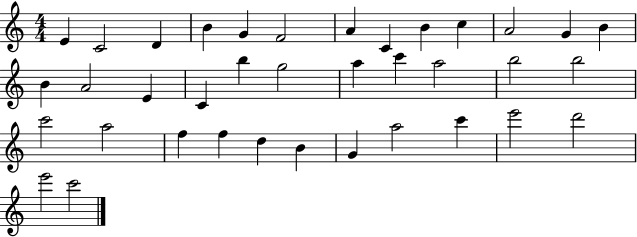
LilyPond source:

{
  \clef treble
  \numericTimeSignature
  \time 4/4
  \key c \major
  e'4 c'2 d'4 | b'4 g'4 f'2 | a'4 c'4 b'4 c''4 | a'2 g'4 b'4 | \break b'4 a'2 e'4 | c'4 b''4 g''2 | a''4 c'''4 a''2 | b''2 b''2 | \break c'''2 a''2 | f''4 f''4 d''4 b'4 | g'4 a''2 c'''4 | e'''2 d'''2 | \break e'''2 c'''2 | \bar "|."
}